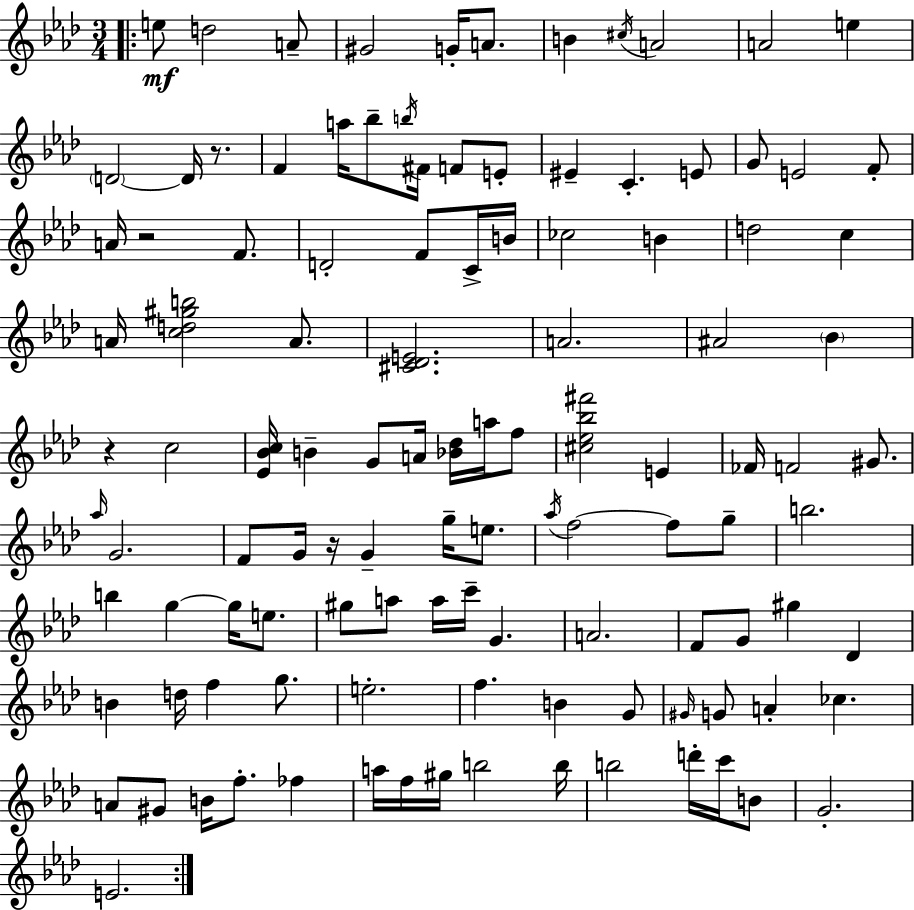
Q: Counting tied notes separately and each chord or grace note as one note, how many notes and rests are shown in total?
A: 114